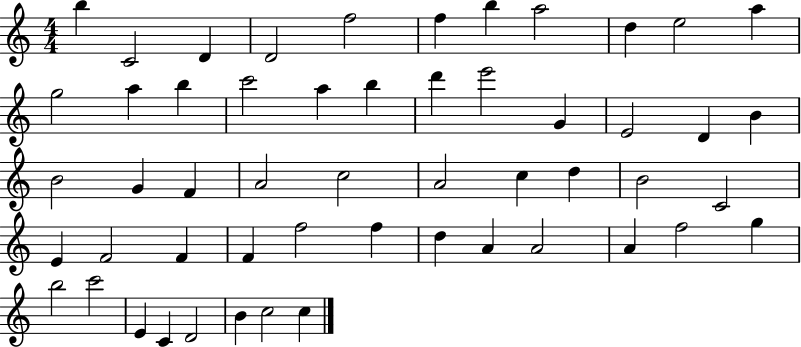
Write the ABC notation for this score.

X:1
T:
M:4/4
L:1/8
K:C
b2 C4 D2 | D4 f4 | f2 b2 a4 | d2 e4 a2 |
g4 a2 b2 | c'4 a2 b2 | d'2 e'4 G2 | E4 D2 B2 |
B4 G2 F2 | A4 c4 | A4 c2 d2 | B4 C4 |
E2 F4 F2 | F2 f4 f2 | d2 A2 A4 | A2 f4 g2 |
b4 c'4 | E2 C2 D4 | B2 c4 c2 |]